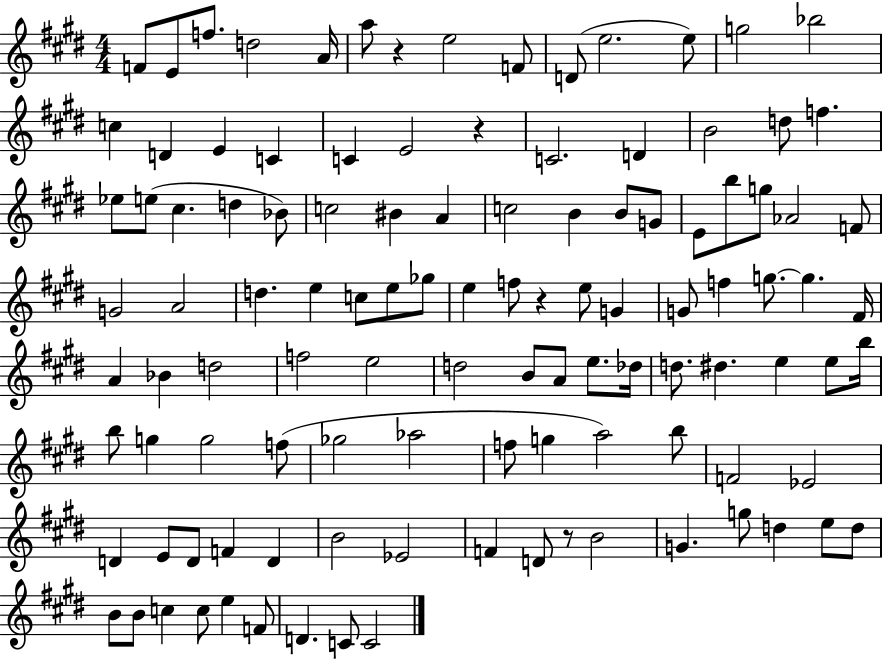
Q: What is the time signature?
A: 4/4